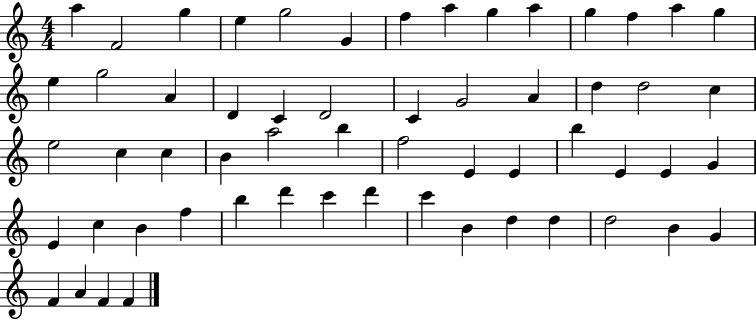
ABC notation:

X:1
T:
M:4/4
L:1/8
K:C
a2 F4 g2 | e2 g4 G2 | f2 a2 g2 a2 | g2 f2 a2 g2 |
e2 g4 A2 | D2 C2 D4 | C2 G4 A2 | d2 d4 c2 |
e4 c2 c2 | B2 a4 b2 | f4 E2 E2 | b2 E2 E2 G2 |
E2 c2 B2 f2 | b2 d'2 c'2 d'2 | c'2 B2 d2 d2 | d4 B2 G2 |
F2 A2 F2 F2 |]